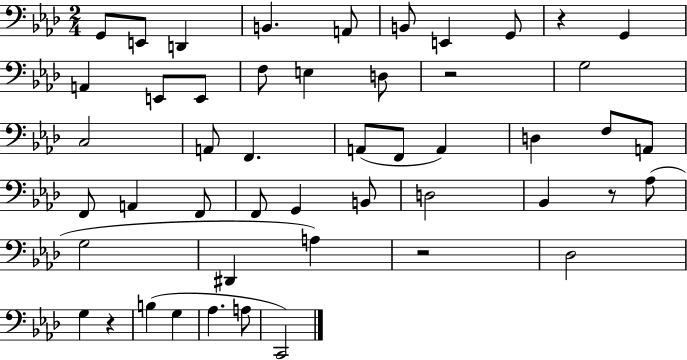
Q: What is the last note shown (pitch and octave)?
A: C2